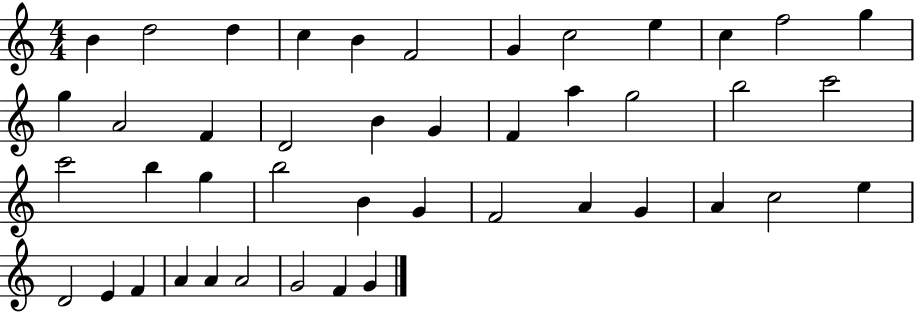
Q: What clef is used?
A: treble